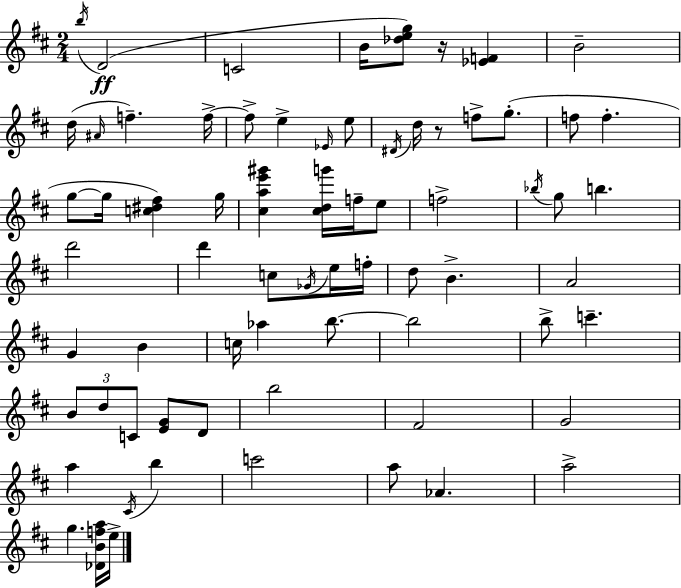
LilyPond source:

{
  \clef treble
  \numericTimeSignature
  \time 2/4
  \key d \major
  \acciaccatura { b''16 }(\ff d'2 | c'2 | b'16 <des'' e'' g''>8) r16 <ees' f'>4 | b'2-- | \break d''16( \grace { ais'16 } f''4.--) f''16->~ | f''8-> e''4-> \grace { ees'16 } e''8 | \acciaccatura { dis'16 } d''16 r8 f''8-> g''8.-.( | f''8 f''4.-. | \break g''8~ g''16 <c'' dis'' fis''>4) g''16 | <cis'' a'' e''' gis'''>4 <cis'' d'' g'''>16 f''16-- e''8 | f''2-> | \acciaccatura { bes''16 } g''8 b''4. | \break d'''2 | d'''4 c''8 \acciaccatura { ges'16 } e''16 f''16-. | d''8 b'4.-> | a'2 | \break g'4 b'4 | c''16 aes''4 b''8.~ | b''2 | b''8-> c'''4.-- | \break \tuplet 3/2 { b'8 d''8 c'8 } <e' g'>8 d'8 | b''2 | fis'2 | g'2 | \break a''4 \acciaccatura { cis'16 } b''4 | c'''2 | a''8 aes'4. | a''2-> | \break g''4. <des' b' f'' a''>16 e''16-> | \bar "|."
}